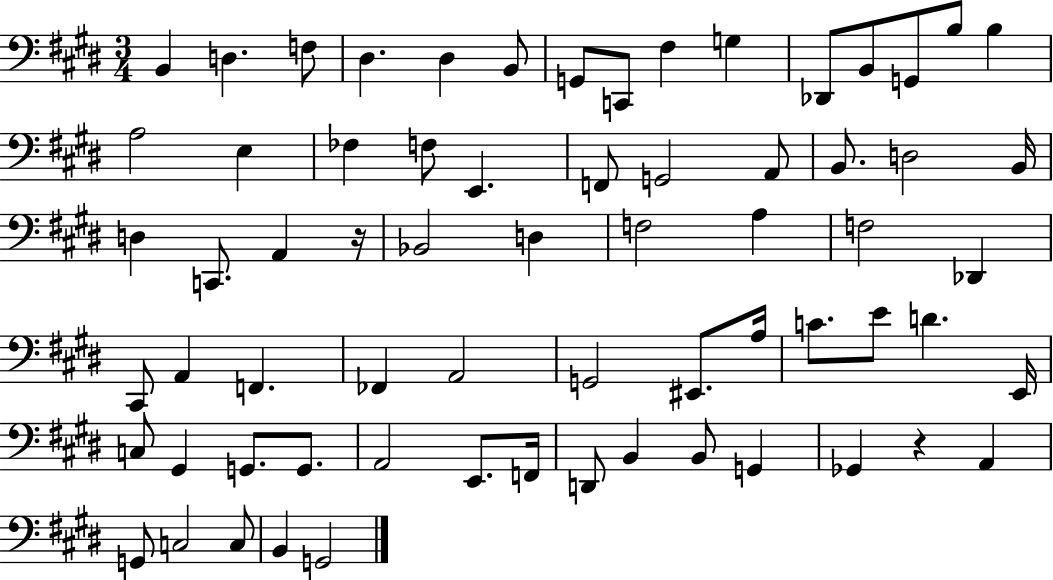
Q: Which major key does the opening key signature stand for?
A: E major